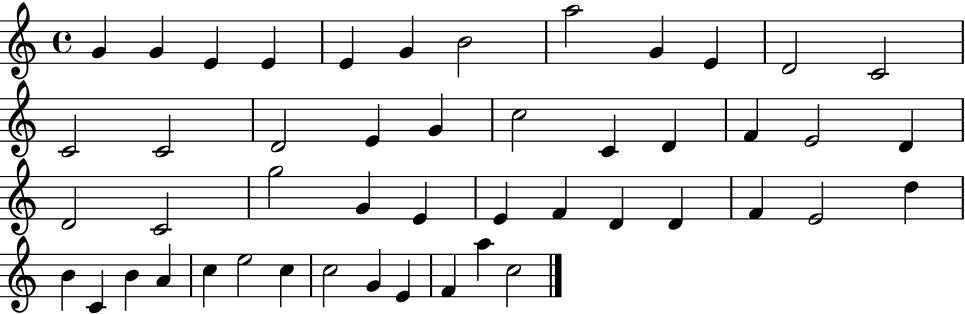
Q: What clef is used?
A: treble